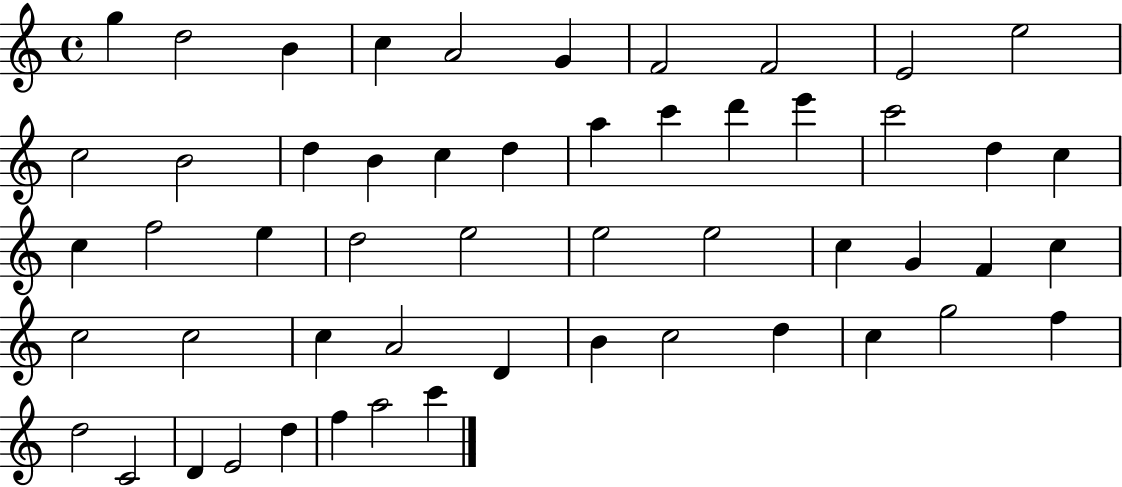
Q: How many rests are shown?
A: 0